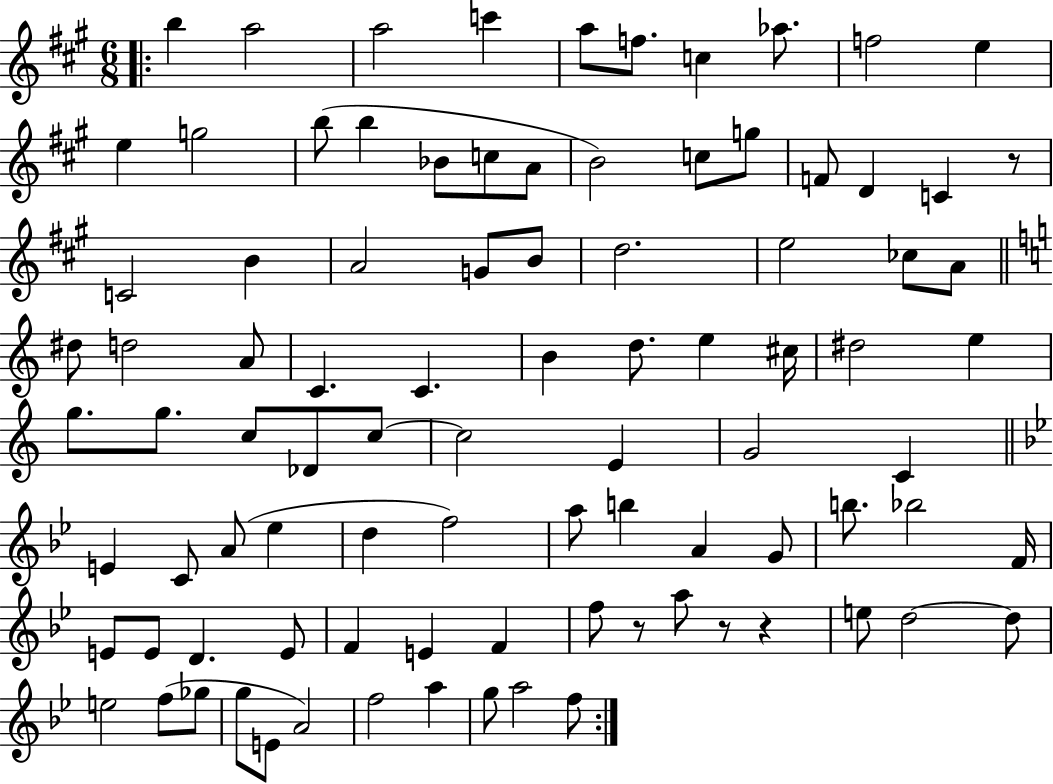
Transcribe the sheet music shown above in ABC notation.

X:1
T:
M:6/8
L:1/8
K:A
|: b2 a4 | a4 =c'2 | a =f3/2 =c2 _a3/2 | =f4 e2 |
e2 =g4 | (b b2 _B =c A | B4) =c =g | =F D2 =C2 z |
=C4 B2 | A4 =G B | d6 | e4 _c A ||
K:C
^d =d4 A | C3 C3 | B2 d3/2 e2 ^c/2 | ^d4 e2 |
g3/2 g3/2 c _D c- | c4 E2 | G4 C2 ||
K:Bb
=E2 C (A _e2 | d2 f4) | a =b2 A2 G | =b3/2 _b4 F/2 |
=E =E D3 =E | F2 =E2 F2 | f z a z z2 | =e d4- d |
=e4 (f _g | g =E A4) | f4 a2 | g a4 f :|